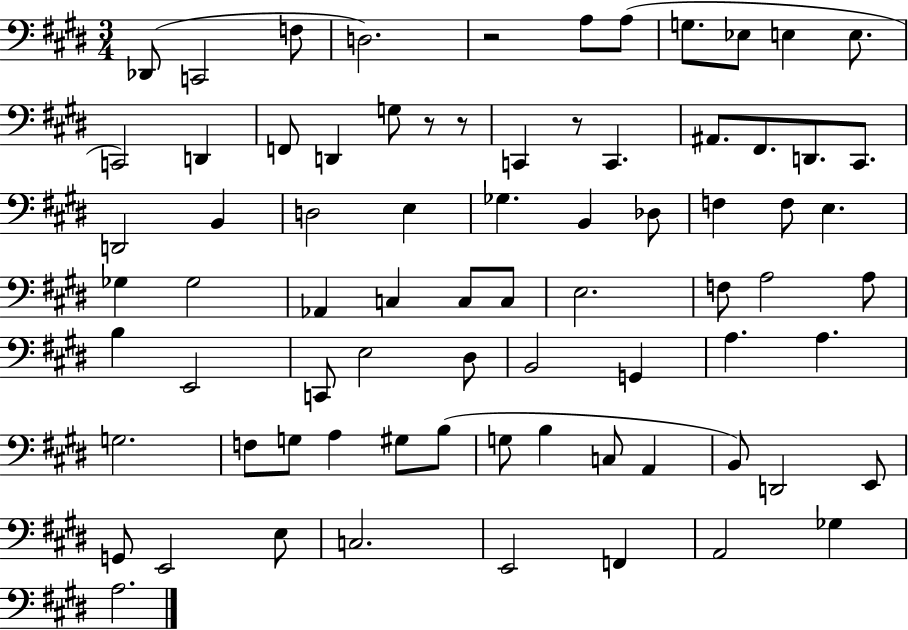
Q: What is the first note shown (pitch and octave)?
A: Db2